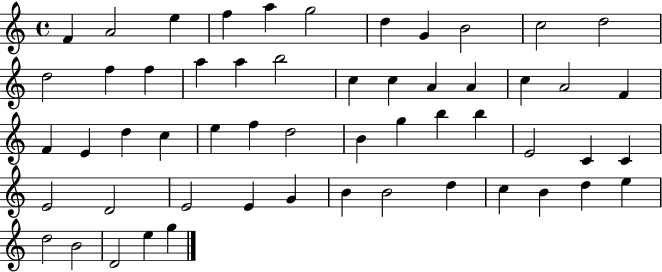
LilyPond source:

{
  \clef treble
  \time 4/4
  \defaultTimeSignature
  \key c \major
  f'4 a'2 e''4 | f''4 a''4 g''2 | d''4 g'4 b'2 | c''2 d''2 | \break d''2 f''4 f''4 | a''4 a''4 b''2 | c''4 c''4 a'4 a'4 | c''4 a'2 f'4 | \break f'4 e'4 d''4 c''4 | e''4 f''4 d''2 | b'4 g''4 b''4 b''4 | e'2 c'4 c'4 | \break e'2 d'2 | e'2 e'4 g'4 | b'4 b'2 d''4 | c''4 b'4 d''4 e''4 | \break d''2 b'2 | d'2 e''4 g''4 | \bar "|."
}